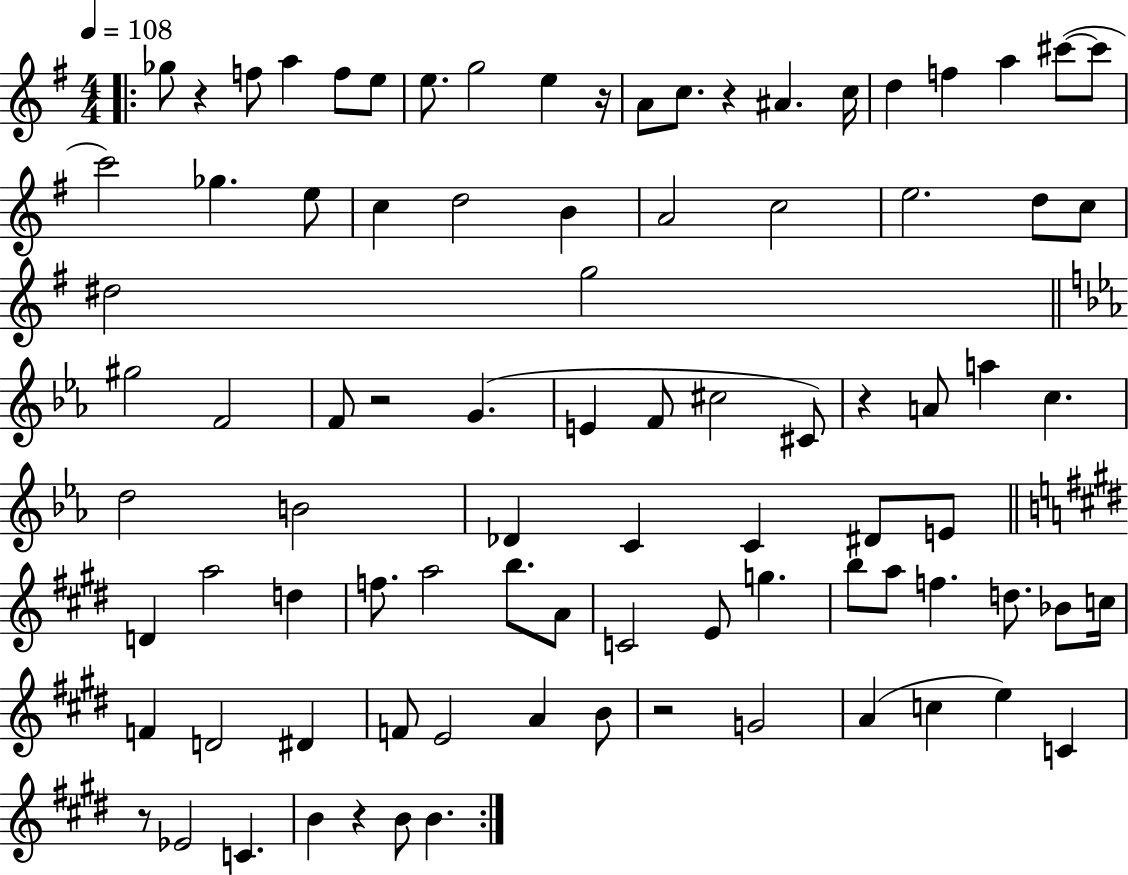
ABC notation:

X:1
T:
M:4/4
L:1/8
Q:1/4=108
K:G
|: _g z2 =f a2 =f e | e3/2 g4 e2 z/2 | A c3/2 z2 ^A3 c/2 | d2 =f2 a2 (^c'- ^c' |
c'4) _g3 e | c2 d4 B2 | A4 c4 | e6 d c |
^d4 g4 ||
K:Eb
^g4 F4 | F z4 (G3 | =E2 F ^c4 ^C) | z2 =A =a2 c3 |
d4 =B4 | _D2 C2 C2 ^D =E ||
K:E
=D2 a4 =d2 | =f3/2 a4 b3/2 A | =C4 E =g3 | b a =f3 =d3/2 _B =c/2 |
=F2 =D4 ^D2 | =F E4 A2 B | z4 =G4 | (A2 =c2 e2) =C2 |
z _E4 =C3 | B2 z2 B B3 :|